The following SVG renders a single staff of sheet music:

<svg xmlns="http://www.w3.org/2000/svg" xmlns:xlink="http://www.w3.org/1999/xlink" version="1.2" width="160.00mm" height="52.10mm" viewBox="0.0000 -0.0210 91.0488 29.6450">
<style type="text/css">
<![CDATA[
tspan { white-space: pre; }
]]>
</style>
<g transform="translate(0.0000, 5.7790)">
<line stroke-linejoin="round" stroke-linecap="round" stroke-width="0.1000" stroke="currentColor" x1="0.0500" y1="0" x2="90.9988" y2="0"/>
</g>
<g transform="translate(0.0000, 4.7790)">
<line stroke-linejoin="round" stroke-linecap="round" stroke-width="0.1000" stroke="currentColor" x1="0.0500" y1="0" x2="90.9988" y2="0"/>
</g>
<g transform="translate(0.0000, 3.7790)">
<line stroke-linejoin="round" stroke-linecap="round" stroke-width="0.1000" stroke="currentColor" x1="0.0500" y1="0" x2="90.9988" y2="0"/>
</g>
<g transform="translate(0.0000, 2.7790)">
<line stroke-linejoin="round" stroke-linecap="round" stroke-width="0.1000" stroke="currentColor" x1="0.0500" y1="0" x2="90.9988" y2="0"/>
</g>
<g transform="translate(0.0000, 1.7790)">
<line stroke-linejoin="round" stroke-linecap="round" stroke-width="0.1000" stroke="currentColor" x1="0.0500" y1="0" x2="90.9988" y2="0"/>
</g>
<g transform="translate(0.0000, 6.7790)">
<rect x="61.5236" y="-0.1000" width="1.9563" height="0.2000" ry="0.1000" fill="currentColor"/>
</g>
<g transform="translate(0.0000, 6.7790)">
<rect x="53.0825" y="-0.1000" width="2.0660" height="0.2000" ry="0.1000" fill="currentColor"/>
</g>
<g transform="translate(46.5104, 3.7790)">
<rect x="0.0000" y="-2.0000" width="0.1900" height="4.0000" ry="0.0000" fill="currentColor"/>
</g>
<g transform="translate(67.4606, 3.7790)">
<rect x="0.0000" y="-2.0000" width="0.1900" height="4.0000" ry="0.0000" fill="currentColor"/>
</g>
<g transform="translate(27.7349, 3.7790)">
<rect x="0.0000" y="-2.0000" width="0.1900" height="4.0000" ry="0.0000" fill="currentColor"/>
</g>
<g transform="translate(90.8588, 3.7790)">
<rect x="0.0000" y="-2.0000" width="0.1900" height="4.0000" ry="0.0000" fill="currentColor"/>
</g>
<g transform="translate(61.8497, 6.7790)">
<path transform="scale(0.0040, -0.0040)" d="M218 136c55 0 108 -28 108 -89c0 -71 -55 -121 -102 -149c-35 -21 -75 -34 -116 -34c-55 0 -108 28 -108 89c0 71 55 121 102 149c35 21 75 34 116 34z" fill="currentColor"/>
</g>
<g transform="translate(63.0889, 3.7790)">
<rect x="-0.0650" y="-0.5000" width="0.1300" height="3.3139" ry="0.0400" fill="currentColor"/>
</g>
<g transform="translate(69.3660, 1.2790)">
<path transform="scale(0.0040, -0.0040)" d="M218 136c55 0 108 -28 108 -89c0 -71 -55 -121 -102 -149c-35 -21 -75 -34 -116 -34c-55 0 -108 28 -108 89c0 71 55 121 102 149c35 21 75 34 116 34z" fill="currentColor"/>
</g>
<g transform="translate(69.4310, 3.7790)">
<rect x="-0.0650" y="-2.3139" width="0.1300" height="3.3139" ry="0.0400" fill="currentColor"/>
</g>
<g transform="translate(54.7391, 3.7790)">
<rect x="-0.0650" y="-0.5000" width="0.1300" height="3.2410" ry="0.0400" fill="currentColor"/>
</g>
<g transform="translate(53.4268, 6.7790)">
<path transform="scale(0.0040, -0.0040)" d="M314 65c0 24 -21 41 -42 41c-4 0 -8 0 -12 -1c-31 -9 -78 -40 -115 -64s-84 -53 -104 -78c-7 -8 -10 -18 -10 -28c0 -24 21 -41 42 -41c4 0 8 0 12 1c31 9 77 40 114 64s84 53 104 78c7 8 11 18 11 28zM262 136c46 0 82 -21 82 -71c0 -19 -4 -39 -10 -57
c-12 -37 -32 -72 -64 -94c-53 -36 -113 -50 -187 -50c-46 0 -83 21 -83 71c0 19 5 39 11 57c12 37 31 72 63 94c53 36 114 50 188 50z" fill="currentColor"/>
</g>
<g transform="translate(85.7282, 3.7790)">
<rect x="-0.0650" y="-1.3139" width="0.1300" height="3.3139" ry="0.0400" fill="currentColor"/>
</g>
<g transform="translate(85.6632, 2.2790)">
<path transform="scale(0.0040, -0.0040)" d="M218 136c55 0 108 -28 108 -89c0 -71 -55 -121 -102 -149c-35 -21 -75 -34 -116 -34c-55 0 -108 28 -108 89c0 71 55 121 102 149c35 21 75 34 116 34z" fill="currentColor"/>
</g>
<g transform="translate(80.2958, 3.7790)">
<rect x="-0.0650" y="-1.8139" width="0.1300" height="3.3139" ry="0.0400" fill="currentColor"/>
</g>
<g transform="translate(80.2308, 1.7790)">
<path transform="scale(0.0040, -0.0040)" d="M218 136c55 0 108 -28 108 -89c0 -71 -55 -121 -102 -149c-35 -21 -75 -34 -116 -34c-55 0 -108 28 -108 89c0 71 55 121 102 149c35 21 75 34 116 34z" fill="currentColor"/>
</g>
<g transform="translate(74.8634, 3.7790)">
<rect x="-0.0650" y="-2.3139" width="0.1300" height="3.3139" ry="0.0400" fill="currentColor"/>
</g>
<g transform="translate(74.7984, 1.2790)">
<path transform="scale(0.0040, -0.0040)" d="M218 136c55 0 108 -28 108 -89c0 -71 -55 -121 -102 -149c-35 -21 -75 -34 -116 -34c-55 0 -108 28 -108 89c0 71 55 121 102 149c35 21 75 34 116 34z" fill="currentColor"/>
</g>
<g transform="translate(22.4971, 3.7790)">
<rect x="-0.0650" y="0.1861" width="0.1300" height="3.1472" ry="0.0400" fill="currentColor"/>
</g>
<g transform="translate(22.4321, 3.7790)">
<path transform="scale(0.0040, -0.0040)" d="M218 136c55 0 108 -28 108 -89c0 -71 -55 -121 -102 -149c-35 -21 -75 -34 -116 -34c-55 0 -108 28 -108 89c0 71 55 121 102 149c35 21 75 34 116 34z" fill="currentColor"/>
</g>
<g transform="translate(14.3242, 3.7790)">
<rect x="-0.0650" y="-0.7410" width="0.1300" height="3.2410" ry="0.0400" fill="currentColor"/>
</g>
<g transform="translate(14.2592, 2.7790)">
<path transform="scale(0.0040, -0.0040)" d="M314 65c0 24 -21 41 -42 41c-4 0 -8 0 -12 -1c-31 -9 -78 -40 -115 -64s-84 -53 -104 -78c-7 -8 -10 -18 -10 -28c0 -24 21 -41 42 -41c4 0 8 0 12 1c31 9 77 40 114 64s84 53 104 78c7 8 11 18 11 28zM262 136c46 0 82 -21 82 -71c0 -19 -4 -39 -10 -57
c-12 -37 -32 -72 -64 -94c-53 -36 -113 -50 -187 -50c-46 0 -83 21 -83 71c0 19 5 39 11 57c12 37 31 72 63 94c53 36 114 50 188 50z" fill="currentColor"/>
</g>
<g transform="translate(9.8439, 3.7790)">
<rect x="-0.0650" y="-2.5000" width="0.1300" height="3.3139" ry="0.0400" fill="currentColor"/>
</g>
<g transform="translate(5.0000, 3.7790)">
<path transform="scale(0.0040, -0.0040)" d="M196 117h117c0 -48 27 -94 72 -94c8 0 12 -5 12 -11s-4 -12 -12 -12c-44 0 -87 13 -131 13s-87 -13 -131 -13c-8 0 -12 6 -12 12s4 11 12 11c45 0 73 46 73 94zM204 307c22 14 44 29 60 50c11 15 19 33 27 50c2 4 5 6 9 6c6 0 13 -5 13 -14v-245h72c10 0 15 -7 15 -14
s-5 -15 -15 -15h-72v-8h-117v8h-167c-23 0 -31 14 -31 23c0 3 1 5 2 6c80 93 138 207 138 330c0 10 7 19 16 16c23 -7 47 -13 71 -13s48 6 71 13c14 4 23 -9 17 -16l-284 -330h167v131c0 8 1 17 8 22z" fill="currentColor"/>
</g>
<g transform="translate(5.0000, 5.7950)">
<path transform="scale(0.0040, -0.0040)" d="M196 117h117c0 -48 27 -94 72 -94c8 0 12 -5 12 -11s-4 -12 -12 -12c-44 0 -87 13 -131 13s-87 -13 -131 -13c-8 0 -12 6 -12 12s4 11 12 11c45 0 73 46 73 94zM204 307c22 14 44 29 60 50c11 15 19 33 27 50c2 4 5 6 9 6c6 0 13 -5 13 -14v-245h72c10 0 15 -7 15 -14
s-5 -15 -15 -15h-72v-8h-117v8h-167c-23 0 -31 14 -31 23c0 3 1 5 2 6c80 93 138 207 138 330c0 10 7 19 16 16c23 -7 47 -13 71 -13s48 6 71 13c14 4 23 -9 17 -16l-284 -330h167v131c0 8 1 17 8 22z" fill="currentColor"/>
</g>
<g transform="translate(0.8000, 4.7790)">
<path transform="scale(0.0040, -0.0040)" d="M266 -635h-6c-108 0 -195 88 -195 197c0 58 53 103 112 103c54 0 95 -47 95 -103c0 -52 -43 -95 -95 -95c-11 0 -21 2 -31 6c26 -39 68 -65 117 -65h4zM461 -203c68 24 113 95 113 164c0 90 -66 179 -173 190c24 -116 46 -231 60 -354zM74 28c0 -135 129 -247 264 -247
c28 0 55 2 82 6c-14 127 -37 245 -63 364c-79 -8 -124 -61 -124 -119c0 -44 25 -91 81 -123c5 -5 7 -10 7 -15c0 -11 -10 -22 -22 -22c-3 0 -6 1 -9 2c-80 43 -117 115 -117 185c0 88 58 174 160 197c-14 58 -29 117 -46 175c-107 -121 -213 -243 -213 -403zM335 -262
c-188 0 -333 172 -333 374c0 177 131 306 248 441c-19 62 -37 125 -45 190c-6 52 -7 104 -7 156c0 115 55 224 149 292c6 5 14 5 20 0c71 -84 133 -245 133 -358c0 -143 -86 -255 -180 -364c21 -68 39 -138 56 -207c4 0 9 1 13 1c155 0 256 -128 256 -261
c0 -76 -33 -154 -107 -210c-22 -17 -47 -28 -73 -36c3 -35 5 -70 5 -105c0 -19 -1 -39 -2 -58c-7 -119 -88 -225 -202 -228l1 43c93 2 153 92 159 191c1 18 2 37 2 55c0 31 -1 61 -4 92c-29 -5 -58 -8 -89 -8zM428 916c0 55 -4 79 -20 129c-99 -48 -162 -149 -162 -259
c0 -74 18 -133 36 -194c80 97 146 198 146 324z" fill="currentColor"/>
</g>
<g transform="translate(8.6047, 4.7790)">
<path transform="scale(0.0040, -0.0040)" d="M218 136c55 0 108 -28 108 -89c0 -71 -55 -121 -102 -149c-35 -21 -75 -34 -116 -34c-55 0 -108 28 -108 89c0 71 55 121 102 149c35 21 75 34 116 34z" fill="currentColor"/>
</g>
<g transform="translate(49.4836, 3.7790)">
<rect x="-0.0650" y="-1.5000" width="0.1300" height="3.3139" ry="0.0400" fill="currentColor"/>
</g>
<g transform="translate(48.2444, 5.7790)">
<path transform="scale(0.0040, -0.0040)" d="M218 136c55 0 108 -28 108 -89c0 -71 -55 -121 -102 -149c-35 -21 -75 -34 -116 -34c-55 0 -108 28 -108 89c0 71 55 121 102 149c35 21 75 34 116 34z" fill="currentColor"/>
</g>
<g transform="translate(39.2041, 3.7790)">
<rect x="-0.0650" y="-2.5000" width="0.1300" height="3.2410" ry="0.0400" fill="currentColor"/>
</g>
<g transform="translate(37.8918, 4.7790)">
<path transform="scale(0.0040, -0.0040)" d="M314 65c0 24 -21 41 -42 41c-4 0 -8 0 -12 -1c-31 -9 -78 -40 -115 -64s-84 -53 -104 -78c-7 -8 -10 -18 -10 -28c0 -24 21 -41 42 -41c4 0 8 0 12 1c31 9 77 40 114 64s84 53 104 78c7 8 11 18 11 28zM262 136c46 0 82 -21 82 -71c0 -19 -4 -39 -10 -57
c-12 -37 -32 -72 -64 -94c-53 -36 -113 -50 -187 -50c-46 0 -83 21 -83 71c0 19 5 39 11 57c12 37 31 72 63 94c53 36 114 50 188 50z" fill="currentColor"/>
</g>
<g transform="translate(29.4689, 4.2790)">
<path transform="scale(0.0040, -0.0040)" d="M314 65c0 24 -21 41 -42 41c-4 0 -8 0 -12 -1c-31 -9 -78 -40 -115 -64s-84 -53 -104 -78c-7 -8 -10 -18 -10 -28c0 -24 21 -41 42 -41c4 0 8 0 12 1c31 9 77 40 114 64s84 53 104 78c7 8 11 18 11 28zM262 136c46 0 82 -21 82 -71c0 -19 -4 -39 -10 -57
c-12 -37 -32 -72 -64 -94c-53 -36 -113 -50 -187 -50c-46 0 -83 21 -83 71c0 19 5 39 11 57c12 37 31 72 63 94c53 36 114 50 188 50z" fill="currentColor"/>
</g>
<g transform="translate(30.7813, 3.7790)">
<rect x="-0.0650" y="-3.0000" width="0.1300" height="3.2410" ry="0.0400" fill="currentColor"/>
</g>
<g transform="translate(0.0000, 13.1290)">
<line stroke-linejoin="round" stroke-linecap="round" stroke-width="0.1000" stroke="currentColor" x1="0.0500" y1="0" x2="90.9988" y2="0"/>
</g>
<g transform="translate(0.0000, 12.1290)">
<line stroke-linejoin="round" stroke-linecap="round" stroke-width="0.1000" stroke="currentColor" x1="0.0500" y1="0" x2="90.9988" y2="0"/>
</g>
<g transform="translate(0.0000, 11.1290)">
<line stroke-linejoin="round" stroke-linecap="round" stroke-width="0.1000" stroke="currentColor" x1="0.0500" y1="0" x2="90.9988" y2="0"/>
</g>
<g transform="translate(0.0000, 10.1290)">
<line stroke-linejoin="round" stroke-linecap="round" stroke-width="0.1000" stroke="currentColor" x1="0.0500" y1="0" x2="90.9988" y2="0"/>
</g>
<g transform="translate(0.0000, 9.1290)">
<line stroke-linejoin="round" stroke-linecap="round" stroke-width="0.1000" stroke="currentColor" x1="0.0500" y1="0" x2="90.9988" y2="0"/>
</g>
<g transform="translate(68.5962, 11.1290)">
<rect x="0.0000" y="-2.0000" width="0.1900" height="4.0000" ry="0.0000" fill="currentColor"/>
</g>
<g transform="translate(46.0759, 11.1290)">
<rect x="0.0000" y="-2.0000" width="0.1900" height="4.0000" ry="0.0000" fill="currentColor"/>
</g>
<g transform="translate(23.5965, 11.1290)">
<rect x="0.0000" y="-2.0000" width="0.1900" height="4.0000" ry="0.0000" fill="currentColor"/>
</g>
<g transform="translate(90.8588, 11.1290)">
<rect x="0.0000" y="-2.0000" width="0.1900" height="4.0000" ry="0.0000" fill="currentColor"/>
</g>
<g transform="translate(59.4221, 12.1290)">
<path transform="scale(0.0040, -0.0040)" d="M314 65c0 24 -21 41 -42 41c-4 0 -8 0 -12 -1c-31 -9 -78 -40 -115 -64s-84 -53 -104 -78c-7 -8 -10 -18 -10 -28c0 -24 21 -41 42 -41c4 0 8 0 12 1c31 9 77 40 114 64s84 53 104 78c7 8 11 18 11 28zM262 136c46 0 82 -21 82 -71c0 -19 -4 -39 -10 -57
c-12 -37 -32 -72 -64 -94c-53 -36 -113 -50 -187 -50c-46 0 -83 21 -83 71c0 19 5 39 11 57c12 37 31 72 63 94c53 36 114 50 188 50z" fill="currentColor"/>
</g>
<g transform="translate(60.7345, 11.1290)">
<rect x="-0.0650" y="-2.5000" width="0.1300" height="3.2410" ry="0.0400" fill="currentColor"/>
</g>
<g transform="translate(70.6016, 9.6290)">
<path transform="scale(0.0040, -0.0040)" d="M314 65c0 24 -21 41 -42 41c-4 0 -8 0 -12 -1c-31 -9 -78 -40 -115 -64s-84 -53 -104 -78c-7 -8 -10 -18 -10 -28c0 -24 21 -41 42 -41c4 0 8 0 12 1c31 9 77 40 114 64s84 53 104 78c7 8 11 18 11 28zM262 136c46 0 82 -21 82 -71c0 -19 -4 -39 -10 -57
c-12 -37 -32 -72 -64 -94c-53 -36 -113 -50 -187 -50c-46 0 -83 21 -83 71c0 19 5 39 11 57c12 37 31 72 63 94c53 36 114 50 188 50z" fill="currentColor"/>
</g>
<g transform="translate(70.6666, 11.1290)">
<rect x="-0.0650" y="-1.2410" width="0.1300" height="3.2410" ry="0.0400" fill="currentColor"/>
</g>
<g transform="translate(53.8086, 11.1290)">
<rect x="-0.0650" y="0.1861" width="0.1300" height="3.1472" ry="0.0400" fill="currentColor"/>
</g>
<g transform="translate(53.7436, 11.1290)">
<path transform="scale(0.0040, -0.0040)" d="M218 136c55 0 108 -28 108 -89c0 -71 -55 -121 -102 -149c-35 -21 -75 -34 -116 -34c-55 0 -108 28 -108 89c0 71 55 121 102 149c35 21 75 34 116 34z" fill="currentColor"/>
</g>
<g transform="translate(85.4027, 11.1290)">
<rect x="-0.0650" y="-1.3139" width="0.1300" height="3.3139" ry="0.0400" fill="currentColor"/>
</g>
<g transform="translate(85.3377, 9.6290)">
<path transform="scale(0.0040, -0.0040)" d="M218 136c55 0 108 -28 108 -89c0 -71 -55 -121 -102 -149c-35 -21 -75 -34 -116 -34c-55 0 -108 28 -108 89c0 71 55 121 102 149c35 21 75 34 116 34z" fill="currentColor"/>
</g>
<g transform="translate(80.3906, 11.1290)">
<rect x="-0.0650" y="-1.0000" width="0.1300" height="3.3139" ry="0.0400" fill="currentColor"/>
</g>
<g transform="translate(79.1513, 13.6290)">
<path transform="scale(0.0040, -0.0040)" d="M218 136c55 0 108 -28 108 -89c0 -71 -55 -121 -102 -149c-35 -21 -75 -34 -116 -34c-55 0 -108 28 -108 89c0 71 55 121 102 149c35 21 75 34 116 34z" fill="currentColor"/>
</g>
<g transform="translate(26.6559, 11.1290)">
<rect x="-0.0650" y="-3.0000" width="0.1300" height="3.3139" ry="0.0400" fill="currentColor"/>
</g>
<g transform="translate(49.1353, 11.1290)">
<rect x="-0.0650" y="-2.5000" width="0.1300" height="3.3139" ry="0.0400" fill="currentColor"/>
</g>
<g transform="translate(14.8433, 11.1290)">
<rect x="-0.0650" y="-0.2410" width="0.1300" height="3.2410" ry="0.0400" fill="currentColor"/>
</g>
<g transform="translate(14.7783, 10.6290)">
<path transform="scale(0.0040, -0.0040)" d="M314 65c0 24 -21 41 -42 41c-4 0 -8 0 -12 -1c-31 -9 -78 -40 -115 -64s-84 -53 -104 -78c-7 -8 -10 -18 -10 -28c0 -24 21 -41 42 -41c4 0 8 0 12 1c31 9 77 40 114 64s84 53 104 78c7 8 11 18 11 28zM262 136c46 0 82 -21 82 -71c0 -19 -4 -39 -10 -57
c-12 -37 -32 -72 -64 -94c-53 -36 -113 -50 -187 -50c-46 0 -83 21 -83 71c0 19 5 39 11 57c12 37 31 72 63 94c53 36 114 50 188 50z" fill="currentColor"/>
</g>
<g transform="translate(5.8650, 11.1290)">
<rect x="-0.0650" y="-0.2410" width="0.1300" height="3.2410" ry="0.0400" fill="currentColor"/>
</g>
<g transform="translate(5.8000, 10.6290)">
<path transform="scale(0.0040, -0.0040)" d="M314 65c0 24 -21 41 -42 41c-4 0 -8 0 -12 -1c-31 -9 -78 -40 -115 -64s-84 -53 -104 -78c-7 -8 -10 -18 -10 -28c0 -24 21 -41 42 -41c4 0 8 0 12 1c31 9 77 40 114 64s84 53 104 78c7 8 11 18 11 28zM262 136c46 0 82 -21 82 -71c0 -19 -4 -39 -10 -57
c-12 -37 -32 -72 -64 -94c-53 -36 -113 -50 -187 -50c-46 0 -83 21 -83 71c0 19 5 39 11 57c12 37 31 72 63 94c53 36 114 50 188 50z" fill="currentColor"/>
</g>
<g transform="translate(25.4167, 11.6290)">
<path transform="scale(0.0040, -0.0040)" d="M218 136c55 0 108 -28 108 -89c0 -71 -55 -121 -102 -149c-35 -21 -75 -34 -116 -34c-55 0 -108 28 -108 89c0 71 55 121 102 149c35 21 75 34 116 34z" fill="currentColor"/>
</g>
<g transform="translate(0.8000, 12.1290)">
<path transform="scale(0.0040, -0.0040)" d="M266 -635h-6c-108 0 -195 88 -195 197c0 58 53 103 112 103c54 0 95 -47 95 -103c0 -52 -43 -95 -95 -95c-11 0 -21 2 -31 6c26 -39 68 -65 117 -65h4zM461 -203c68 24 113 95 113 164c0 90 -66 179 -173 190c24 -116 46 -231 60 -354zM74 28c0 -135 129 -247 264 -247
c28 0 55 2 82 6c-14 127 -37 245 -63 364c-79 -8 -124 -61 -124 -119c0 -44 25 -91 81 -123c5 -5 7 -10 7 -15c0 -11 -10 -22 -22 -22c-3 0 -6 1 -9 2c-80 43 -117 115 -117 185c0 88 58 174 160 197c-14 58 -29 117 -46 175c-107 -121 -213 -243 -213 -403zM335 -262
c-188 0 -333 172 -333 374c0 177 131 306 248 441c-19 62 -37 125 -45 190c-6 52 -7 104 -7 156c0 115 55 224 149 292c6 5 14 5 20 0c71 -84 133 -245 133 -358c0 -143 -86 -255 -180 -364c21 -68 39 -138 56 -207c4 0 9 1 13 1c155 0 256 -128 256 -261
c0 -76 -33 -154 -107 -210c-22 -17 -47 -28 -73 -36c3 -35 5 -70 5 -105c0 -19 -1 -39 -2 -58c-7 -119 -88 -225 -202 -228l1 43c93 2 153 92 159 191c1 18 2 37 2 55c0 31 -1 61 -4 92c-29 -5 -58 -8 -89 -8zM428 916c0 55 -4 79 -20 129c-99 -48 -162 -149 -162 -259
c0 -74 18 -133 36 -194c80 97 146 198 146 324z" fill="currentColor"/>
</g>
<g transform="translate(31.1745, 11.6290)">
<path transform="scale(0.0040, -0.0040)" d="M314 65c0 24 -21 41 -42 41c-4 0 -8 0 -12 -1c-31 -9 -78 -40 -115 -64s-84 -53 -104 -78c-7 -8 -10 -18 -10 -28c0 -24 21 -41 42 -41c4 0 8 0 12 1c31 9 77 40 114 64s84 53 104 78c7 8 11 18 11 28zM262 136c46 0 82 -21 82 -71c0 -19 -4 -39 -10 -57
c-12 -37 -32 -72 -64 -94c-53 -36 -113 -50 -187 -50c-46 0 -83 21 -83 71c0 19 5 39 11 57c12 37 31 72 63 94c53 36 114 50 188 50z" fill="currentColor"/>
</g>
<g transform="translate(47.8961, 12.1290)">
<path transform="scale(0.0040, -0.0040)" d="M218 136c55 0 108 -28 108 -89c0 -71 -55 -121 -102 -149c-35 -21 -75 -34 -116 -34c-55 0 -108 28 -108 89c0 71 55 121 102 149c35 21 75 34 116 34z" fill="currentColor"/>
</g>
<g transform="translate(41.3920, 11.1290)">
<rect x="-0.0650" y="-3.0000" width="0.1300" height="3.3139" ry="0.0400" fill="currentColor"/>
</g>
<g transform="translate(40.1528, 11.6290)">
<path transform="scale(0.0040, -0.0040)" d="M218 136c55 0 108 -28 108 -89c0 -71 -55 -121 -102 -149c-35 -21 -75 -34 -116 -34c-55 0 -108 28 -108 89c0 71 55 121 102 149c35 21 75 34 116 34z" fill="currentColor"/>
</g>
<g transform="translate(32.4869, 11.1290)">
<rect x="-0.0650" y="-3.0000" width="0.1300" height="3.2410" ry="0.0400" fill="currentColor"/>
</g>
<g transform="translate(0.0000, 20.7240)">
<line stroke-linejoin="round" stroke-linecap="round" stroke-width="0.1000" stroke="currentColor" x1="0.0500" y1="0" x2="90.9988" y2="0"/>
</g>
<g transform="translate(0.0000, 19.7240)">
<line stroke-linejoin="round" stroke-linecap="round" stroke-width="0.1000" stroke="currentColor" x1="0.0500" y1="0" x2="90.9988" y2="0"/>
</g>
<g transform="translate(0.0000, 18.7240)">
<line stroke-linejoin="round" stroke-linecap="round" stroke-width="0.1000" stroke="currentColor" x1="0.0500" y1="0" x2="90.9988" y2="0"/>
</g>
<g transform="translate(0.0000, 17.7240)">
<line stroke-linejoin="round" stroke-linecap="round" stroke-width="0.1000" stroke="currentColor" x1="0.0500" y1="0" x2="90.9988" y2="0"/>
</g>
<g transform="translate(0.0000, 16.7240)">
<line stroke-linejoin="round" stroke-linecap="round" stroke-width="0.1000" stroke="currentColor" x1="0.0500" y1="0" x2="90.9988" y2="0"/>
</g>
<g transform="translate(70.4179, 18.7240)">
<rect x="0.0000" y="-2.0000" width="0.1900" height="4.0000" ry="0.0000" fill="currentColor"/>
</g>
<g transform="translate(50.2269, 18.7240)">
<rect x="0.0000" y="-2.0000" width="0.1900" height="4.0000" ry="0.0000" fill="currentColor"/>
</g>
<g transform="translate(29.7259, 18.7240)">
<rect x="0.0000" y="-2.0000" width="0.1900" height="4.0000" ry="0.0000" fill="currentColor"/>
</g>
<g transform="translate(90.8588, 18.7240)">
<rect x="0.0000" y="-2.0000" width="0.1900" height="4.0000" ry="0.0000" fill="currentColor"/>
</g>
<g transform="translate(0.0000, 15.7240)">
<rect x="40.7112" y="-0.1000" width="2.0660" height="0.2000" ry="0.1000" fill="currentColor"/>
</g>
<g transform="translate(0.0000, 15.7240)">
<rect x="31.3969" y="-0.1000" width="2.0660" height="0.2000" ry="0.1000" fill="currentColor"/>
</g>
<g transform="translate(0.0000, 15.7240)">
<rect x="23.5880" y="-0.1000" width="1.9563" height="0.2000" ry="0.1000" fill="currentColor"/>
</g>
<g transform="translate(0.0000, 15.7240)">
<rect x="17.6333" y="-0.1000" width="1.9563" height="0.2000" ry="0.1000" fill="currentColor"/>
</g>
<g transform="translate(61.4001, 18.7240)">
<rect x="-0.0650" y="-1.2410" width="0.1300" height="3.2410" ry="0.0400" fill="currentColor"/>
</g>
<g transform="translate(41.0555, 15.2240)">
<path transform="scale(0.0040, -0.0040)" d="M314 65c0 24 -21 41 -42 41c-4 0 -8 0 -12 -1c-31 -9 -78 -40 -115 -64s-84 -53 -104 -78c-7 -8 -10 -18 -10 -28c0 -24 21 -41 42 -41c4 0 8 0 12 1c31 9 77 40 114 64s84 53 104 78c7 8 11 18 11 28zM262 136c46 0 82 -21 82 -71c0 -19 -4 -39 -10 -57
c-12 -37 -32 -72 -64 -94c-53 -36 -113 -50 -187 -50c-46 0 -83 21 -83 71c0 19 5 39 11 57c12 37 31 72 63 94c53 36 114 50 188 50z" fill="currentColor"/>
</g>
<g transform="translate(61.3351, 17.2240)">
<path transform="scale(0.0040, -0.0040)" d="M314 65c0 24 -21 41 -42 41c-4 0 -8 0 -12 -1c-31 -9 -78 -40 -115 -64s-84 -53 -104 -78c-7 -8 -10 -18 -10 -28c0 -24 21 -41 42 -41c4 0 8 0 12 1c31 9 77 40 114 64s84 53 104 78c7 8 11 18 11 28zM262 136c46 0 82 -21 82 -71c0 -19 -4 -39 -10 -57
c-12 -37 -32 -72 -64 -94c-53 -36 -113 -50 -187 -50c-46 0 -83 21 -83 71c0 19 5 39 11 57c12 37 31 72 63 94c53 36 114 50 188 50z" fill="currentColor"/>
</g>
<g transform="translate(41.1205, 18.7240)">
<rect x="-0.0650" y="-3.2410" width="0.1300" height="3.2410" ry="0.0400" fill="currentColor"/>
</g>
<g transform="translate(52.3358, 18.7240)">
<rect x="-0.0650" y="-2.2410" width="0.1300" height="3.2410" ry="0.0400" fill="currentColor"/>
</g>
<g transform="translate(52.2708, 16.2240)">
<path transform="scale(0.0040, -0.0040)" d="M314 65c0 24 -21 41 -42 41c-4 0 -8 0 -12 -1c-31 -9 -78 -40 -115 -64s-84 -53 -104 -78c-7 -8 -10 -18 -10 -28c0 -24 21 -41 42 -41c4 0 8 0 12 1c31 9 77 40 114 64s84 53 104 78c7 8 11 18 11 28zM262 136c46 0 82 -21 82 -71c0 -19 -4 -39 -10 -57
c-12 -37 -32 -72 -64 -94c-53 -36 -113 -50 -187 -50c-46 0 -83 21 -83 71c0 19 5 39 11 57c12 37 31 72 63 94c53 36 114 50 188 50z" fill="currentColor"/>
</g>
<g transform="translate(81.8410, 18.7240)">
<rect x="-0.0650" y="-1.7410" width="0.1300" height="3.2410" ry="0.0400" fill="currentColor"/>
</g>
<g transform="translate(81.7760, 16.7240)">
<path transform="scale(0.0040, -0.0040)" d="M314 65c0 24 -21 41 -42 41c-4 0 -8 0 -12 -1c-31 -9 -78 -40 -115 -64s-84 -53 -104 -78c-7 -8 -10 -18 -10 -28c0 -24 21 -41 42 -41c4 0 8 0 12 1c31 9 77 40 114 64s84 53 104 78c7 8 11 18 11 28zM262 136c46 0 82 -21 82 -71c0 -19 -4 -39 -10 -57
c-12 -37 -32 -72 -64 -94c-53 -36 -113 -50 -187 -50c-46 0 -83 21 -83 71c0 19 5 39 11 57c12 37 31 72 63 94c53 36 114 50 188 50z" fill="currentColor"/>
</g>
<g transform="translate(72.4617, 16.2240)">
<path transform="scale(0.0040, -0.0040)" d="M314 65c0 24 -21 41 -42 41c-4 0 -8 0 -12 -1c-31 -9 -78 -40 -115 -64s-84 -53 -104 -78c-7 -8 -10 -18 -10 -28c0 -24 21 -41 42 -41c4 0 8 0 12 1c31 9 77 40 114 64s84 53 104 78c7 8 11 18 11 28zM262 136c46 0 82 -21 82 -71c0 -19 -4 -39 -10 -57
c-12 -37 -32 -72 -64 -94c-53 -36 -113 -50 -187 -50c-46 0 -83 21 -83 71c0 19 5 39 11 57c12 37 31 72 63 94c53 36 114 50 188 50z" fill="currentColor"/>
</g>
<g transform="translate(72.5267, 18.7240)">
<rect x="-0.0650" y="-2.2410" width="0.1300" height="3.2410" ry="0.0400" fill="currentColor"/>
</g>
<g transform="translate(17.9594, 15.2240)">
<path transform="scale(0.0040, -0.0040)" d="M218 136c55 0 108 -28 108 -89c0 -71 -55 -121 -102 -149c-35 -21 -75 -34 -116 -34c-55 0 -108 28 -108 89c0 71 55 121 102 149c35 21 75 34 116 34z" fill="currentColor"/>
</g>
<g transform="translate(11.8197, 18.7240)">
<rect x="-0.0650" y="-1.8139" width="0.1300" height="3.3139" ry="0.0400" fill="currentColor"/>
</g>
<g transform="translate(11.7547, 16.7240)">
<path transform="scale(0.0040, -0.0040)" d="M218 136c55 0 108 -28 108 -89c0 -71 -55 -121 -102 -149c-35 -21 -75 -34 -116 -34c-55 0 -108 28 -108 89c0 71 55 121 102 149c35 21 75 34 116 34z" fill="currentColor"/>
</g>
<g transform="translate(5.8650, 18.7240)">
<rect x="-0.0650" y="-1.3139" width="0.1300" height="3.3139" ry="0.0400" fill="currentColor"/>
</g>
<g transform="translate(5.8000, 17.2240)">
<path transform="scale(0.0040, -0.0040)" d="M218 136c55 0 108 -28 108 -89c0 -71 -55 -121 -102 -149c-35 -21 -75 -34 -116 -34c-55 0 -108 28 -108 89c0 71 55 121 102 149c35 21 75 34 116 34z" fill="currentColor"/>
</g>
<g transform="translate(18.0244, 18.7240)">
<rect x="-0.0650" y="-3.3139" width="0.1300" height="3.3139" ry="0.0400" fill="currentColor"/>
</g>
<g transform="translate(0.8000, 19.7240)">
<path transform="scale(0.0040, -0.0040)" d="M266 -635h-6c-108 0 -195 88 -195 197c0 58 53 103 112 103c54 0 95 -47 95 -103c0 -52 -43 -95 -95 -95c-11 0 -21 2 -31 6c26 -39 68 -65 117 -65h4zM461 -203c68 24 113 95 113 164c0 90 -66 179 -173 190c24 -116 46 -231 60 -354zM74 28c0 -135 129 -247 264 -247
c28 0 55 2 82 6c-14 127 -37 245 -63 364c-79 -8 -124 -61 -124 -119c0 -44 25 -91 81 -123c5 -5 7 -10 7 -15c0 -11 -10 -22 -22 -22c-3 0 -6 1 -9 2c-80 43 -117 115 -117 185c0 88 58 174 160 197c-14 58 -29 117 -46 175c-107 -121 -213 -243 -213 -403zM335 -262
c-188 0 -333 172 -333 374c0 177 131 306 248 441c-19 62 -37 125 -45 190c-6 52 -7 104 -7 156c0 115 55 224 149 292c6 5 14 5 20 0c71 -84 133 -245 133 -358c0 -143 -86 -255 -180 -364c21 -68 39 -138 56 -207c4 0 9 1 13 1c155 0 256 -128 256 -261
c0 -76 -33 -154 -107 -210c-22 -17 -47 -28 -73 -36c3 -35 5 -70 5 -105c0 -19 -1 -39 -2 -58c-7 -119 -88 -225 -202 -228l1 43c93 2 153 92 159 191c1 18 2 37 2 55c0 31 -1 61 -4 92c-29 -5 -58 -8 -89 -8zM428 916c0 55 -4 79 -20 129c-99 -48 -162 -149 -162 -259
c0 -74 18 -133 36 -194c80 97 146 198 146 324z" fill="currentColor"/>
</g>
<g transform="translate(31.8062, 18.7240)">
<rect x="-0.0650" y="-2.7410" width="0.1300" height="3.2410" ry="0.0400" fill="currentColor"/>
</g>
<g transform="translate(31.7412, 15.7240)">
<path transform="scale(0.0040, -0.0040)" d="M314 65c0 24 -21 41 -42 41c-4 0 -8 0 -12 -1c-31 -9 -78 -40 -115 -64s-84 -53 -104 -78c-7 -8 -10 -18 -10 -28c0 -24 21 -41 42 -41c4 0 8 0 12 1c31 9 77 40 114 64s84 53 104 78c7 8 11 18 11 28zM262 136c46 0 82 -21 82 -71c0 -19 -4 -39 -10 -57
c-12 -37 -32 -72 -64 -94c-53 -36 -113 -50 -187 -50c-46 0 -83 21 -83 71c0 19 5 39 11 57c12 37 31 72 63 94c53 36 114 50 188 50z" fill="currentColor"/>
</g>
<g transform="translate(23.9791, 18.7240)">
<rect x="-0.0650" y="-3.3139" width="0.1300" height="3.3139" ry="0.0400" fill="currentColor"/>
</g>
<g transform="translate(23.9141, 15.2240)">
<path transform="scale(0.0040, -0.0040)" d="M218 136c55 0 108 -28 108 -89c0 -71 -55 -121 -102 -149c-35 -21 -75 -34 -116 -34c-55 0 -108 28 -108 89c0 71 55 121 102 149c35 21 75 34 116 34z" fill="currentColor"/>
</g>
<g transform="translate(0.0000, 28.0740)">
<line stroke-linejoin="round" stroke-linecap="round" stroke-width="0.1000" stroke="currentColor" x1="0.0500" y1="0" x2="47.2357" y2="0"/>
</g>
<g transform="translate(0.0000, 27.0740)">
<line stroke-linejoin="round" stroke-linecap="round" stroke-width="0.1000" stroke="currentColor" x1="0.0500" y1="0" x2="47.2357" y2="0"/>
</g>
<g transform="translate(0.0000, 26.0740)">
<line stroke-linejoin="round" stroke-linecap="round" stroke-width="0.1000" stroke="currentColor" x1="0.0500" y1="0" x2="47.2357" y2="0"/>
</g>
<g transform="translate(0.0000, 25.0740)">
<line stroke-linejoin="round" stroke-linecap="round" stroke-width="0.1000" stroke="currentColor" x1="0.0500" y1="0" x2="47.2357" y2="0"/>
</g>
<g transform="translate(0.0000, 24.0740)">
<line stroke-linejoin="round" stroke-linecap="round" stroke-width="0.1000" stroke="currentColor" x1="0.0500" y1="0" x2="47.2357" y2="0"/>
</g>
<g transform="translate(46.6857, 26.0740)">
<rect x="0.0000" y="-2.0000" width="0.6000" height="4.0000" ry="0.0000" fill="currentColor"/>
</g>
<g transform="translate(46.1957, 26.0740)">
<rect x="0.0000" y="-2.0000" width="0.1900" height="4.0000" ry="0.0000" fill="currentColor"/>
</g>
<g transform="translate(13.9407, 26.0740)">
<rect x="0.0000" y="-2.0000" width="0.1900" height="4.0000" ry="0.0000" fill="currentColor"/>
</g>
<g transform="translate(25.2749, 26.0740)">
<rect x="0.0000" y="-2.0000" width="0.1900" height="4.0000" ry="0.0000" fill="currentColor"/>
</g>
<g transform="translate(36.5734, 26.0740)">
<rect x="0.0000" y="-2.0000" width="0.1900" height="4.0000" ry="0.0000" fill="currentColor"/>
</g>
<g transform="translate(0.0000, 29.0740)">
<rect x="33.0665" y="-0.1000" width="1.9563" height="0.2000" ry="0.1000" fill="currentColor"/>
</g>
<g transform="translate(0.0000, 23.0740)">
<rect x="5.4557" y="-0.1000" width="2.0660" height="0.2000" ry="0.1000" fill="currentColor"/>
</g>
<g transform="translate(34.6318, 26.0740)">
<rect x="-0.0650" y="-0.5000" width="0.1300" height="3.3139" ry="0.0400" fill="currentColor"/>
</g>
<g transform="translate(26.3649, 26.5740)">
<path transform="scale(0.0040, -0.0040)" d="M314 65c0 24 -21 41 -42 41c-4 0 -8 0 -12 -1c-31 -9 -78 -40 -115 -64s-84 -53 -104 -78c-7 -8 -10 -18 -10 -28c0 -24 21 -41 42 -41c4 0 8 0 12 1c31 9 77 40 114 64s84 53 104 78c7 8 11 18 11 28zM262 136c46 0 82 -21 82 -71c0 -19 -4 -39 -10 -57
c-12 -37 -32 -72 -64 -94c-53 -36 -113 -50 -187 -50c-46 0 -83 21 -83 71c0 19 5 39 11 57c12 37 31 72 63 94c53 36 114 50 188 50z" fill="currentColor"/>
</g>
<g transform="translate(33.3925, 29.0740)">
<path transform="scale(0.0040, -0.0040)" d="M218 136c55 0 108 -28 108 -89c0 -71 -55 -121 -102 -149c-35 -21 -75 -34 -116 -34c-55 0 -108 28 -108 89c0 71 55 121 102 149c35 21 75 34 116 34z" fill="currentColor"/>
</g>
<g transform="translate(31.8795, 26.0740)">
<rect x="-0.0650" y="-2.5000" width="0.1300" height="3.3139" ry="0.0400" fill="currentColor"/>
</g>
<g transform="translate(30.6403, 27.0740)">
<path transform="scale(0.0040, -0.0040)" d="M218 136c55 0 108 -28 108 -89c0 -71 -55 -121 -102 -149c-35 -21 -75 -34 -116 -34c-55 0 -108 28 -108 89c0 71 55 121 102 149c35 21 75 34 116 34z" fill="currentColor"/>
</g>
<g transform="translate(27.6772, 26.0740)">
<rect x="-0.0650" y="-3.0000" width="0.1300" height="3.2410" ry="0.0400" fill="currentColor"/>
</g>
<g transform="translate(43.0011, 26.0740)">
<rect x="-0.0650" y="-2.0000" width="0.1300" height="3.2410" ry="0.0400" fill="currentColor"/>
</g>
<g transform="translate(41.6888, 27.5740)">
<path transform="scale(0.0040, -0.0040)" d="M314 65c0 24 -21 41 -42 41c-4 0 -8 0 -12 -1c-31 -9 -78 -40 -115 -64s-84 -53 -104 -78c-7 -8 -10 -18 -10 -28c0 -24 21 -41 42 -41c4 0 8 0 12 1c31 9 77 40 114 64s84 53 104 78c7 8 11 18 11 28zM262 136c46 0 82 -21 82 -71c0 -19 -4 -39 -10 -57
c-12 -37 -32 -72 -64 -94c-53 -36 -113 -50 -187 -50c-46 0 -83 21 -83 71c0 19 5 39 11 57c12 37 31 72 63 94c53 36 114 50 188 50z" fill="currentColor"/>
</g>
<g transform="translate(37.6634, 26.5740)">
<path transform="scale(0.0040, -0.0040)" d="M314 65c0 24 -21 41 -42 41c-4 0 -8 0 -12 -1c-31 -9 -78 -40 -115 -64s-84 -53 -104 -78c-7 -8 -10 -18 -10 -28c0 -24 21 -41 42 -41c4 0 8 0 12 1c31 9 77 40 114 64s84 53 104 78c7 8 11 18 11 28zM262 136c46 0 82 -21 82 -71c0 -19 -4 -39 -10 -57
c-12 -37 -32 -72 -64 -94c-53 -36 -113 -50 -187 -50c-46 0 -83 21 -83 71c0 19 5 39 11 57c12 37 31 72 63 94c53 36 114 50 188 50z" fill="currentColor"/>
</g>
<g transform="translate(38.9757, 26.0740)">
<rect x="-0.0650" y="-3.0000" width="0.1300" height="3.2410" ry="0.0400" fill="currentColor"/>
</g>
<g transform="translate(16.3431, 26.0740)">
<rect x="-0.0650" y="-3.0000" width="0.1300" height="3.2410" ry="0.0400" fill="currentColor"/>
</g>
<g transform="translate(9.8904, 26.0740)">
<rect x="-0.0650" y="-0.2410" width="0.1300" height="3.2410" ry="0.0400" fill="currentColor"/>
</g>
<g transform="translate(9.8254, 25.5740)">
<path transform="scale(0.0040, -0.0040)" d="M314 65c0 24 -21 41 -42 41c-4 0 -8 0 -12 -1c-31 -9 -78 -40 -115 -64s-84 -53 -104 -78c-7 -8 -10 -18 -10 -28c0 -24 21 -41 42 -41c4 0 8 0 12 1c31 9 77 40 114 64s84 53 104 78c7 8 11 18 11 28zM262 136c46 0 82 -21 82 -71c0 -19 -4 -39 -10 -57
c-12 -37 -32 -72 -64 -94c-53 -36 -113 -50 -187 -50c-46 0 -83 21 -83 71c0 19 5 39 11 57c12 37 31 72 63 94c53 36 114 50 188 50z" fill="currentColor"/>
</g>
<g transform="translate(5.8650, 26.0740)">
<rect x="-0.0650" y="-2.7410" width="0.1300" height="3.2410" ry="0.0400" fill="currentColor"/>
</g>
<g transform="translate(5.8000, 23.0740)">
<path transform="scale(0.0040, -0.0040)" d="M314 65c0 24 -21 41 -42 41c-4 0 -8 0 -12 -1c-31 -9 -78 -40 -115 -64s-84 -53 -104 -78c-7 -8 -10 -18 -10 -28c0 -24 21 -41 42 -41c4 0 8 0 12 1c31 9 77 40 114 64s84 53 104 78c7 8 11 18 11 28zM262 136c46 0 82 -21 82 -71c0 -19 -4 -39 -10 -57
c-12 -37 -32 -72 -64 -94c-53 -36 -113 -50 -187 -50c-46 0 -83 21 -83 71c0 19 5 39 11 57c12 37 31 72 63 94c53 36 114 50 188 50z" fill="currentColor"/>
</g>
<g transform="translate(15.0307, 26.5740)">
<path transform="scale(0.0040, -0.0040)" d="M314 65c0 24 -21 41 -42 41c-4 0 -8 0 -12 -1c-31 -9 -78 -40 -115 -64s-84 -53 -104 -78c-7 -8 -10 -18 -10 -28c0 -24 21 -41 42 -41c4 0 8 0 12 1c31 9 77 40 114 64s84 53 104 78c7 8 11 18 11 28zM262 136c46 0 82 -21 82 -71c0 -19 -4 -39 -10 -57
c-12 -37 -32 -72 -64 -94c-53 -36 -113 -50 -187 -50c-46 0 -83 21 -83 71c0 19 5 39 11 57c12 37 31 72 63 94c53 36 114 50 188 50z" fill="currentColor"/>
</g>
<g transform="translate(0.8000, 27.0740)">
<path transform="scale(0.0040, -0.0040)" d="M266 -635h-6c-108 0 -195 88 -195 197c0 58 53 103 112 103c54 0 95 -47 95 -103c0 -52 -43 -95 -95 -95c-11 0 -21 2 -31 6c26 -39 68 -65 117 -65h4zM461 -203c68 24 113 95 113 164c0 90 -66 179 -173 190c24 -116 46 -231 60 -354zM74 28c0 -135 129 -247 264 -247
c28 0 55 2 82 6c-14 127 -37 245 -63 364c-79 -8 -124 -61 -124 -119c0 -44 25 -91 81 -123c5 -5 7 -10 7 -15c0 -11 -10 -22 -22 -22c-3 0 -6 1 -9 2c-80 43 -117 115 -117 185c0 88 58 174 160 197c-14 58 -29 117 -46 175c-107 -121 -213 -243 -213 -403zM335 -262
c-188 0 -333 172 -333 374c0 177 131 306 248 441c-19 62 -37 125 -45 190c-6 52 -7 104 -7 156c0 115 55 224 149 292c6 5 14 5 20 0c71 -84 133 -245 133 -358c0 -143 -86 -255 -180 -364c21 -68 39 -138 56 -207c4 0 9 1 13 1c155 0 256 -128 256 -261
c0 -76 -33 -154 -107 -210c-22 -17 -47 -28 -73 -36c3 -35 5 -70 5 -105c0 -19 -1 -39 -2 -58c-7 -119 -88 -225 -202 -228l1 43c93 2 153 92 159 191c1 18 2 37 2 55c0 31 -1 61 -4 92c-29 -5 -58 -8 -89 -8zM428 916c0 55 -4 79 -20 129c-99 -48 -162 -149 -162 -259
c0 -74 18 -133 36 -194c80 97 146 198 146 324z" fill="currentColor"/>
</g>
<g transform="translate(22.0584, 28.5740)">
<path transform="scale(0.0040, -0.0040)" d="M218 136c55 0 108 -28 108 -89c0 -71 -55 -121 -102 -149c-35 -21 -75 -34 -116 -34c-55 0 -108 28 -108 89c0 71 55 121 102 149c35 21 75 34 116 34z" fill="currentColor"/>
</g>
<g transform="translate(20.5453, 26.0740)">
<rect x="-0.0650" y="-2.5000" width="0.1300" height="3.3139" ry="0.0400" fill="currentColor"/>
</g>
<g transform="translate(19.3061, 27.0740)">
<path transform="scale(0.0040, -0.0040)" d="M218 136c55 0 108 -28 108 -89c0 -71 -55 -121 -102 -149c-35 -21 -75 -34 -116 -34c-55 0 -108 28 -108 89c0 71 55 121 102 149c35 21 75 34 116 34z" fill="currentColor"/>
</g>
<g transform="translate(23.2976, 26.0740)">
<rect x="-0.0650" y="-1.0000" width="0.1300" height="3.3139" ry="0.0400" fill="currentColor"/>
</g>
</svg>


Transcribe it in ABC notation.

X:1
T:
M:4/4
L:1/8
K:C
G2 d4 B2 | A4 G4 | E2 C4 C2 | g2 g2 f2 e2 |
c4 c4 | A2 A4 A2 | G2 B2 G4 | e4 D2 e2 |
e2 f2 b2 b2 | a4 b4 | g4 e4 | g4 f4 |
a4 c4 | A4 G2 D2 | A4 G2 C2 | A4 F4 |]